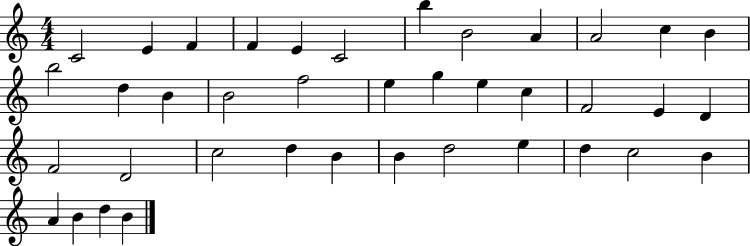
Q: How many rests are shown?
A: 0